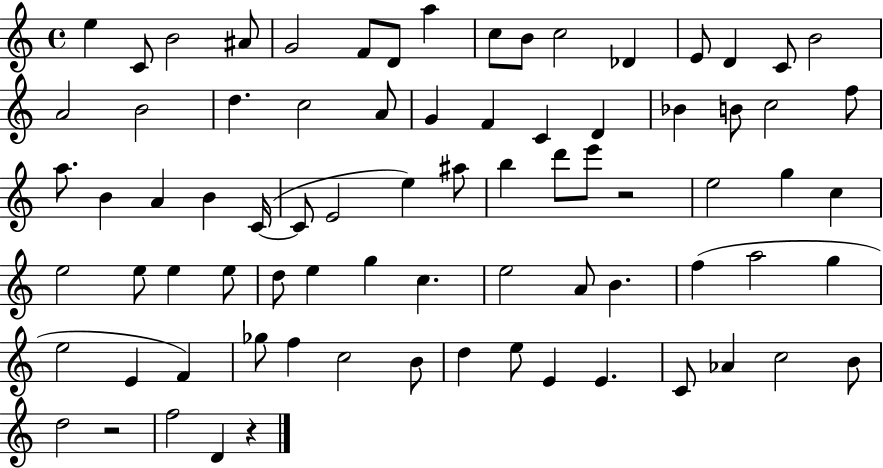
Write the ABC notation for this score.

X:1
T:
M:C
L:1/8
K:C
e2 C B4 ^A | G4 F D a2 | c B c4 _D2 | E D2 C B4 |
A4 B4 | d3 c4 A | G2 F2 C2 D2 | _B2 =B c4 f |
a3/2 B2 A2 B2 (C/2- | C E4 e2) ^a | b2 d' e' z4 | e4 g2 c2 |
e4 e e2 e | d e2 g2 c3 | e4 A B3 | (f2 a4 g2 |
e4 E2 F2) | _g f2 c4 B | d2 e E2 E3 | C _A2 c4 B |
d4 z4 | f4 D2 z2 |]